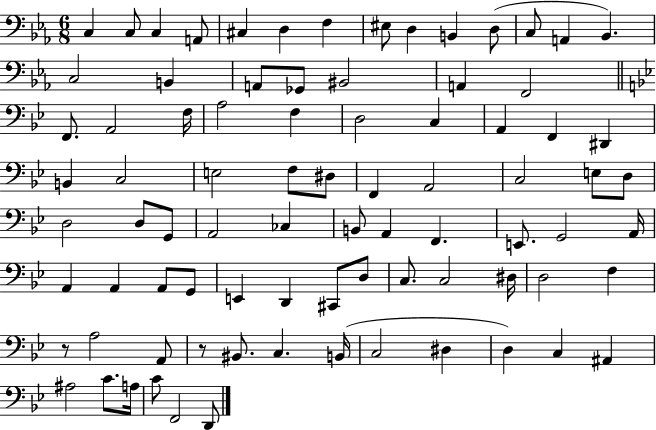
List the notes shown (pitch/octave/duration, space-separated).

C3/q C3/e C3/q A2/e C#3/q D3/q F3/q E#3/e D3/q B2/q D3/e C3/e A2/q Bb2/q. C3/h B2/q A2/e Gb2/e B#2/h A2/q F2/h F2/e. A2/h F3/s A3/h F3/q D3/h C3/q A2/q F2/q D#2/q B2/q C3/h E3/h F3/e D#3/e F2/q A2/h C3/h E3/e D3/e D3/h D3/e G2/e A2/h Cb3/q B2/e A2/q F2/q. E2/e. G2/h A2/s A2/q A2/q A2/e G2/e E2/q D2/q C#2/e D3/e C3/e. C3/h D#3/s D3/h F3/q R/e A3/h A2/e R/e B#2/e. C3/q. B2/s C3/h D#3/q D3/q C3/q A#2/q A#3/h C4/e. A3/s C4/e F2/h D2/e